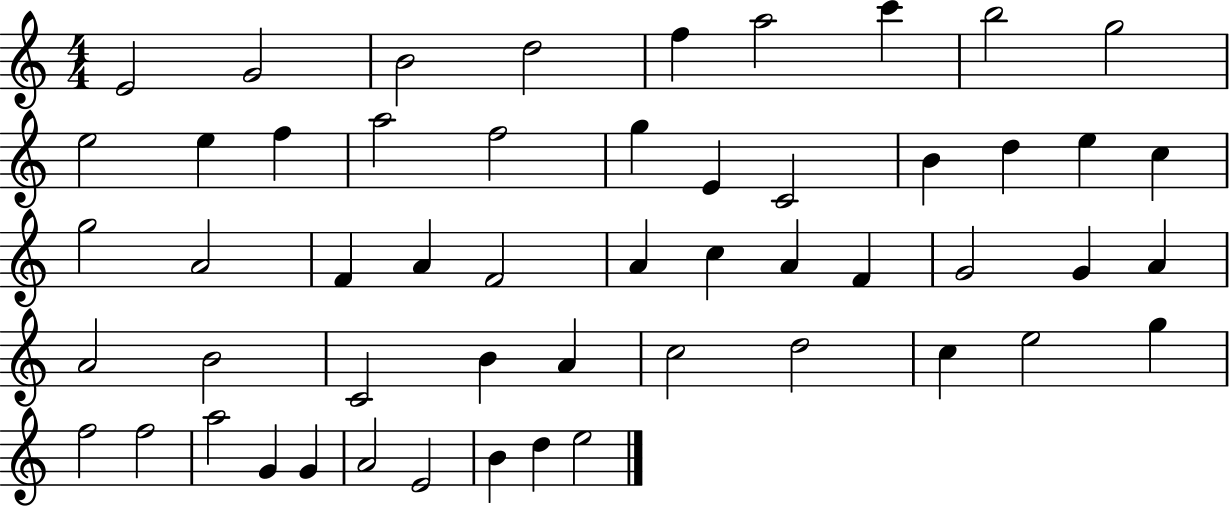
X:1
T:
M:4/4
L:1/8
K:C
E4 G4 | B4 d4 | f2 a4 c'2 | b4 g4 |
e4 e2 f2 | a4 f4 | g2 E2 C4 | B2 d2 e2 c2 |
g4 A4 | F2 A2 F4 | A2 c2 A2 F2 | G4 G2 A2 |
A4 B4 | C4 B2 A2 | c4 d4 | c2 e4 g2 |
f4 f4 | a4 G2 G2 | A4 E4 | B2 d2 e4 |]